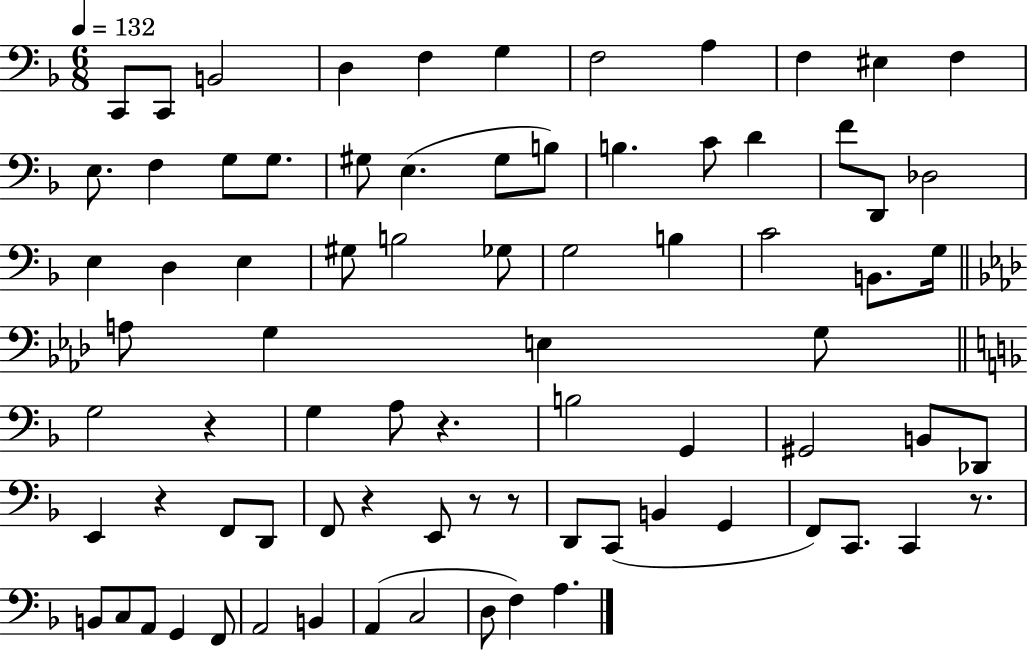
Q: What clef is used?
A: bass